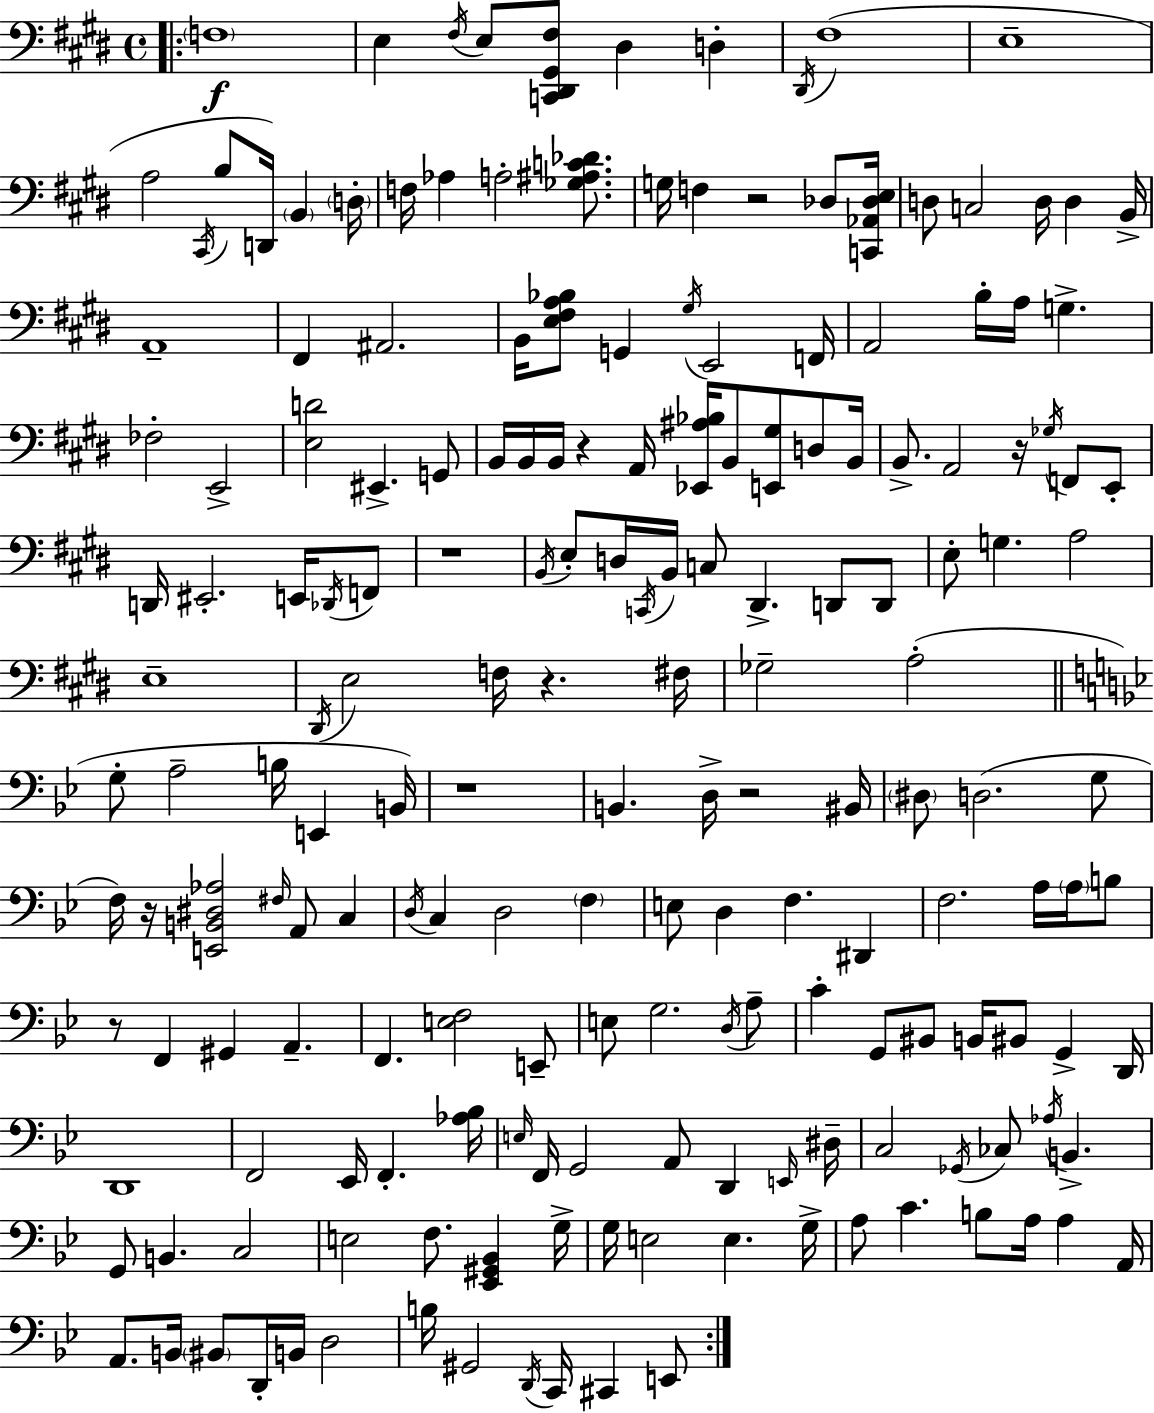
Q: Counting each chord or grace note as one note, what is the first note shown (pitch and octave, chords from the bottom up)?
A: F3